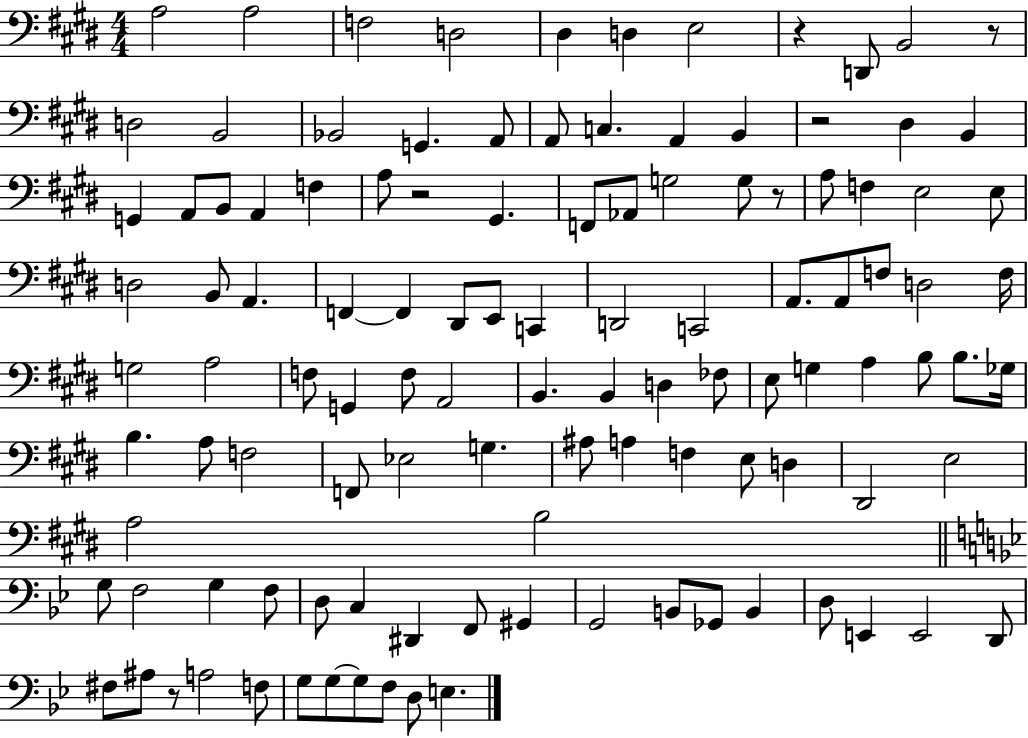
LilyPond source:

{
  \clef bass
  \numericTimeSignature
  \time 4/4
  \key e \major
  a2 a2 | f2 d2 | dis4 d4 e2 | r4 d,8 b,2 r8 | \break d2 b,2 | bes,2 g,4. a,8 | a,8 c4. a,4 b,4 | r2 dis4 b,4 | \break g,4 a,8 b,8 a,4 f4 | a8 r2 gis,4. | f,8 aes,8 g2 g8 r8 | a8 f4 e2 e8 | \break d2 b,8 a,4. | f,4~ f,4 dis,8 e,8 c,4 | d,2 c,2 | a,8. a,8 f8 d2 f16 | \break g2 a2 | f8 g,4 f8 a,2 | b,4. b,4 d4 fes8 | e8 g4 a4 b8 b8. ges16 | \break b4. a8 f2 | f,8 ees2 g4. | ais8 a4 f4 e8 d4 | dis,2 e2 | \break a2 b2 | \bar "||" \break \key bes \major g8 f2 g4 f8 | d8 c4 dis,4 f,8 gis,4 | g,2 b,8 ges,8 b,4 | d8 e,4 e,2 d,8 | \break fis8 ais8 r8 a2 f8 | g8 g8~ g8 f8 d8 e4. | \bar "|."
}